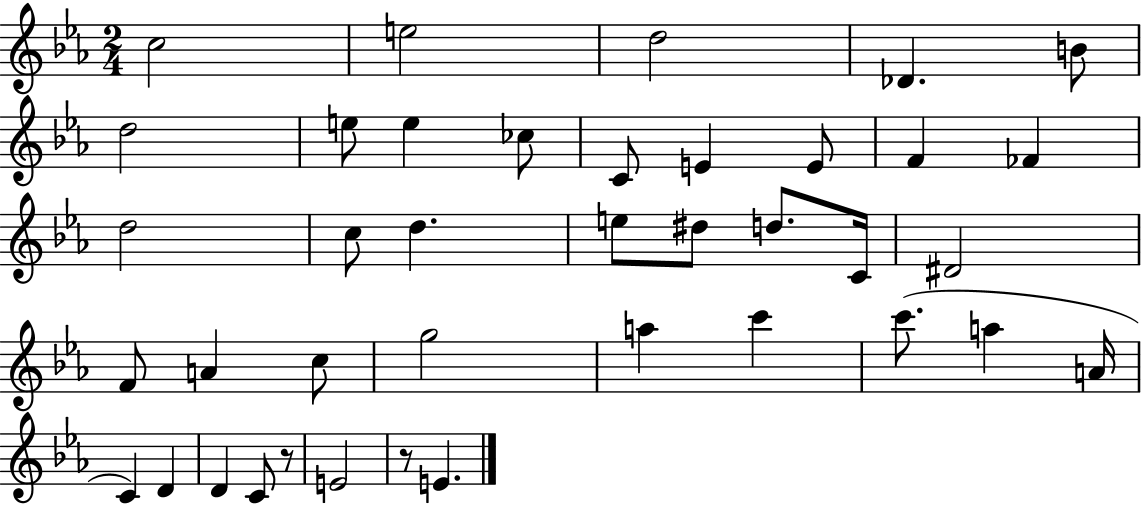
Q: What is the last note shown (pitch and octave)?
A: E4